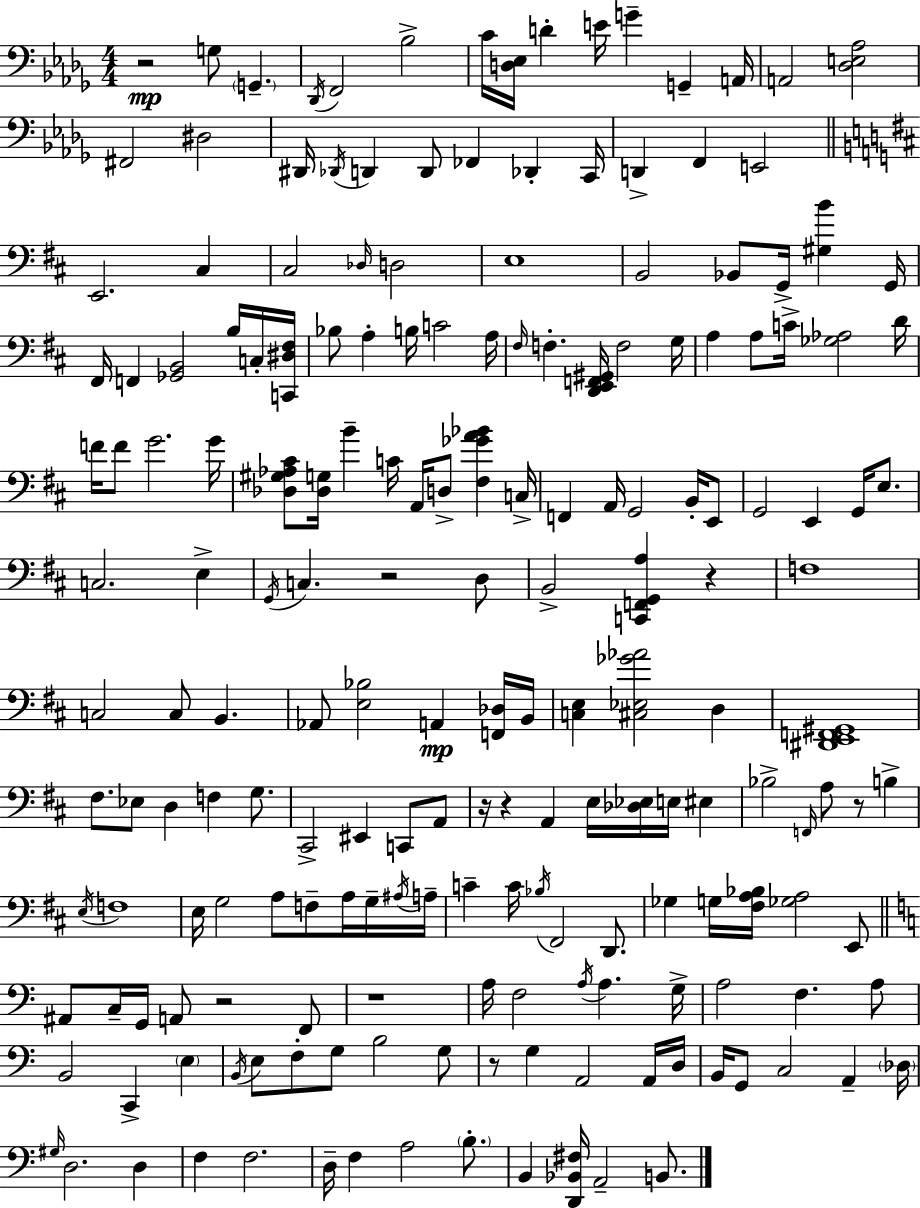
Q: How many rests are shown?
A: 9